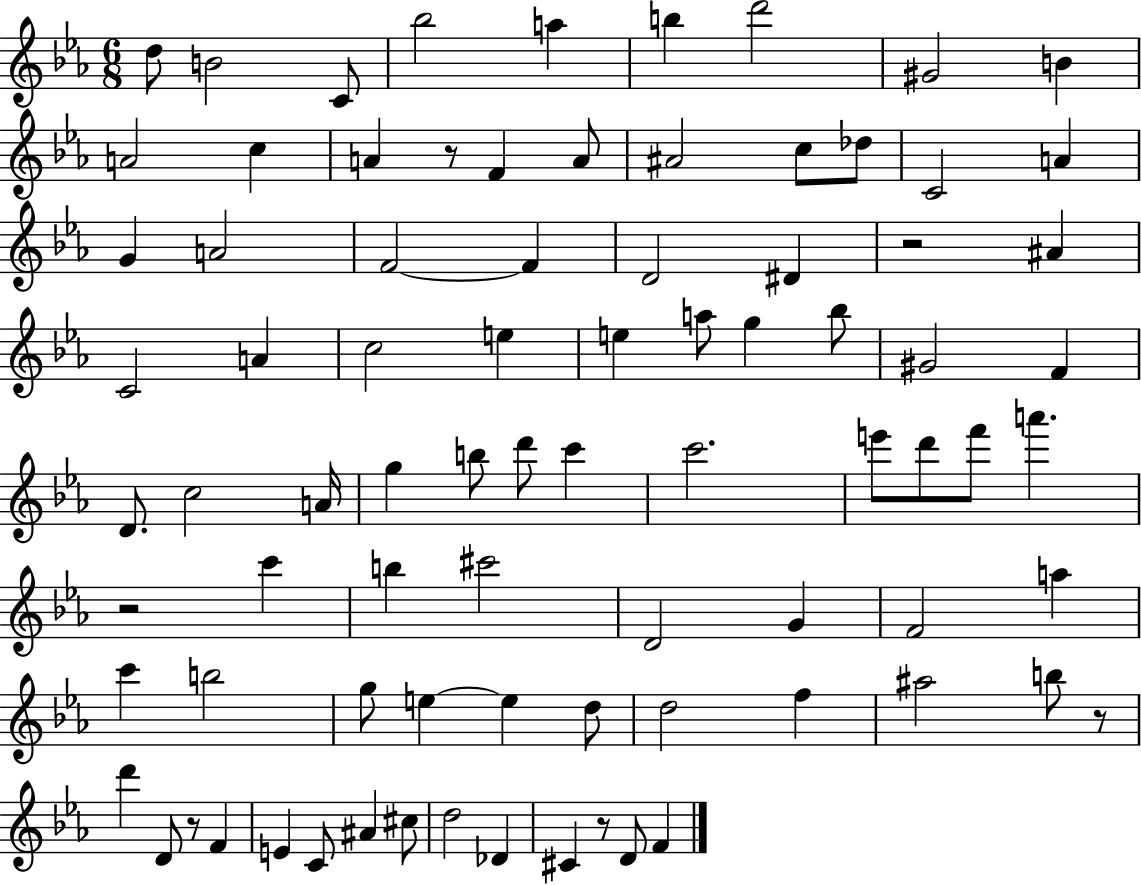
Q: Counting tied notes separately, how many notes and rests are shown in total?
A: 83